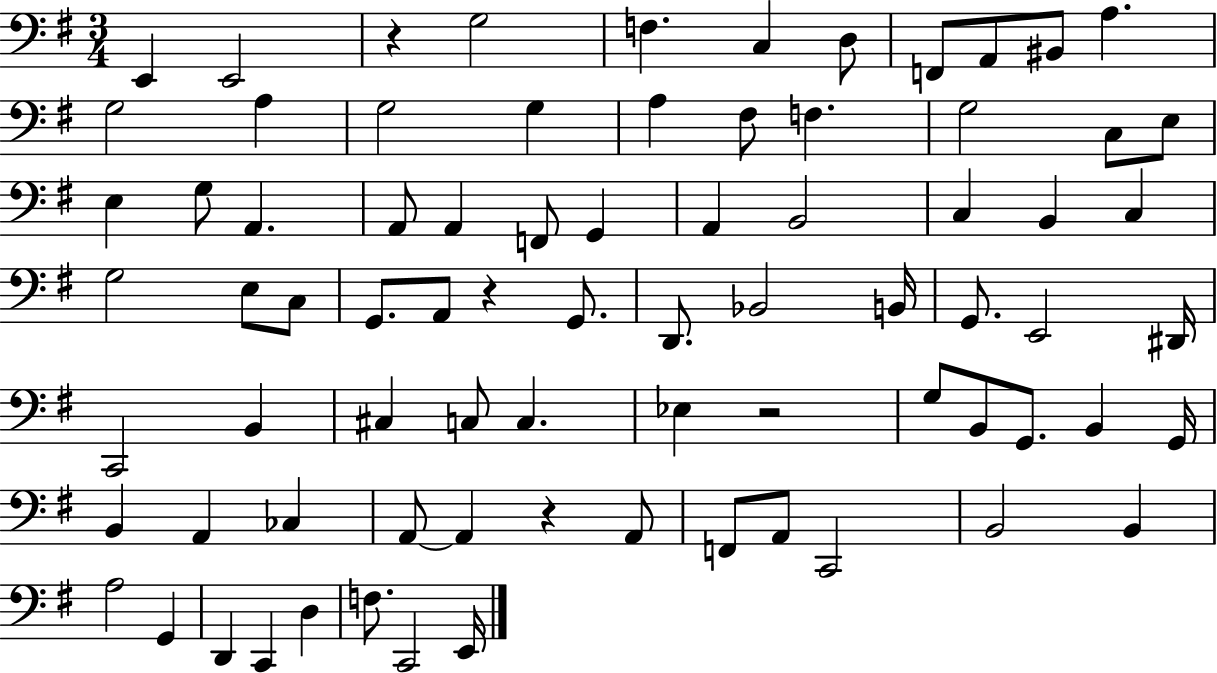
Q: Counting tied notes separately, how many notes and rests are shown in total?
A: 78